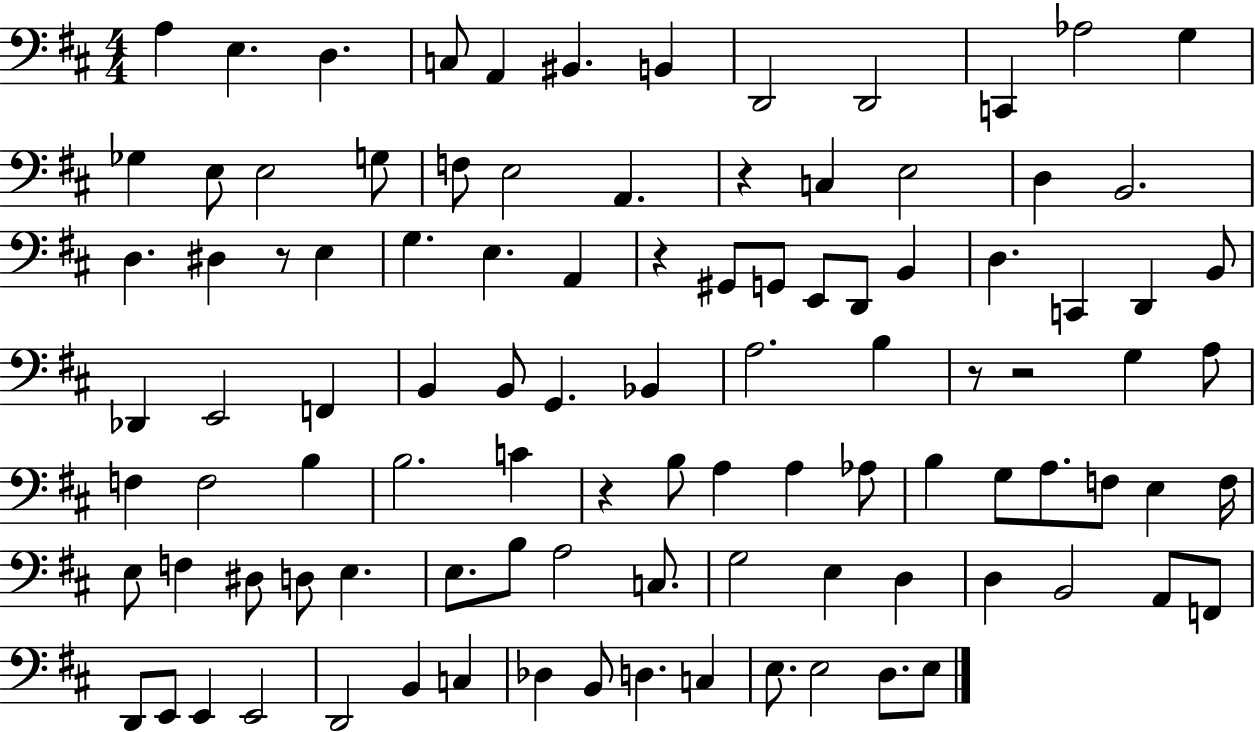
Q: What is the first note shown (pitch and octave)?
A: A3